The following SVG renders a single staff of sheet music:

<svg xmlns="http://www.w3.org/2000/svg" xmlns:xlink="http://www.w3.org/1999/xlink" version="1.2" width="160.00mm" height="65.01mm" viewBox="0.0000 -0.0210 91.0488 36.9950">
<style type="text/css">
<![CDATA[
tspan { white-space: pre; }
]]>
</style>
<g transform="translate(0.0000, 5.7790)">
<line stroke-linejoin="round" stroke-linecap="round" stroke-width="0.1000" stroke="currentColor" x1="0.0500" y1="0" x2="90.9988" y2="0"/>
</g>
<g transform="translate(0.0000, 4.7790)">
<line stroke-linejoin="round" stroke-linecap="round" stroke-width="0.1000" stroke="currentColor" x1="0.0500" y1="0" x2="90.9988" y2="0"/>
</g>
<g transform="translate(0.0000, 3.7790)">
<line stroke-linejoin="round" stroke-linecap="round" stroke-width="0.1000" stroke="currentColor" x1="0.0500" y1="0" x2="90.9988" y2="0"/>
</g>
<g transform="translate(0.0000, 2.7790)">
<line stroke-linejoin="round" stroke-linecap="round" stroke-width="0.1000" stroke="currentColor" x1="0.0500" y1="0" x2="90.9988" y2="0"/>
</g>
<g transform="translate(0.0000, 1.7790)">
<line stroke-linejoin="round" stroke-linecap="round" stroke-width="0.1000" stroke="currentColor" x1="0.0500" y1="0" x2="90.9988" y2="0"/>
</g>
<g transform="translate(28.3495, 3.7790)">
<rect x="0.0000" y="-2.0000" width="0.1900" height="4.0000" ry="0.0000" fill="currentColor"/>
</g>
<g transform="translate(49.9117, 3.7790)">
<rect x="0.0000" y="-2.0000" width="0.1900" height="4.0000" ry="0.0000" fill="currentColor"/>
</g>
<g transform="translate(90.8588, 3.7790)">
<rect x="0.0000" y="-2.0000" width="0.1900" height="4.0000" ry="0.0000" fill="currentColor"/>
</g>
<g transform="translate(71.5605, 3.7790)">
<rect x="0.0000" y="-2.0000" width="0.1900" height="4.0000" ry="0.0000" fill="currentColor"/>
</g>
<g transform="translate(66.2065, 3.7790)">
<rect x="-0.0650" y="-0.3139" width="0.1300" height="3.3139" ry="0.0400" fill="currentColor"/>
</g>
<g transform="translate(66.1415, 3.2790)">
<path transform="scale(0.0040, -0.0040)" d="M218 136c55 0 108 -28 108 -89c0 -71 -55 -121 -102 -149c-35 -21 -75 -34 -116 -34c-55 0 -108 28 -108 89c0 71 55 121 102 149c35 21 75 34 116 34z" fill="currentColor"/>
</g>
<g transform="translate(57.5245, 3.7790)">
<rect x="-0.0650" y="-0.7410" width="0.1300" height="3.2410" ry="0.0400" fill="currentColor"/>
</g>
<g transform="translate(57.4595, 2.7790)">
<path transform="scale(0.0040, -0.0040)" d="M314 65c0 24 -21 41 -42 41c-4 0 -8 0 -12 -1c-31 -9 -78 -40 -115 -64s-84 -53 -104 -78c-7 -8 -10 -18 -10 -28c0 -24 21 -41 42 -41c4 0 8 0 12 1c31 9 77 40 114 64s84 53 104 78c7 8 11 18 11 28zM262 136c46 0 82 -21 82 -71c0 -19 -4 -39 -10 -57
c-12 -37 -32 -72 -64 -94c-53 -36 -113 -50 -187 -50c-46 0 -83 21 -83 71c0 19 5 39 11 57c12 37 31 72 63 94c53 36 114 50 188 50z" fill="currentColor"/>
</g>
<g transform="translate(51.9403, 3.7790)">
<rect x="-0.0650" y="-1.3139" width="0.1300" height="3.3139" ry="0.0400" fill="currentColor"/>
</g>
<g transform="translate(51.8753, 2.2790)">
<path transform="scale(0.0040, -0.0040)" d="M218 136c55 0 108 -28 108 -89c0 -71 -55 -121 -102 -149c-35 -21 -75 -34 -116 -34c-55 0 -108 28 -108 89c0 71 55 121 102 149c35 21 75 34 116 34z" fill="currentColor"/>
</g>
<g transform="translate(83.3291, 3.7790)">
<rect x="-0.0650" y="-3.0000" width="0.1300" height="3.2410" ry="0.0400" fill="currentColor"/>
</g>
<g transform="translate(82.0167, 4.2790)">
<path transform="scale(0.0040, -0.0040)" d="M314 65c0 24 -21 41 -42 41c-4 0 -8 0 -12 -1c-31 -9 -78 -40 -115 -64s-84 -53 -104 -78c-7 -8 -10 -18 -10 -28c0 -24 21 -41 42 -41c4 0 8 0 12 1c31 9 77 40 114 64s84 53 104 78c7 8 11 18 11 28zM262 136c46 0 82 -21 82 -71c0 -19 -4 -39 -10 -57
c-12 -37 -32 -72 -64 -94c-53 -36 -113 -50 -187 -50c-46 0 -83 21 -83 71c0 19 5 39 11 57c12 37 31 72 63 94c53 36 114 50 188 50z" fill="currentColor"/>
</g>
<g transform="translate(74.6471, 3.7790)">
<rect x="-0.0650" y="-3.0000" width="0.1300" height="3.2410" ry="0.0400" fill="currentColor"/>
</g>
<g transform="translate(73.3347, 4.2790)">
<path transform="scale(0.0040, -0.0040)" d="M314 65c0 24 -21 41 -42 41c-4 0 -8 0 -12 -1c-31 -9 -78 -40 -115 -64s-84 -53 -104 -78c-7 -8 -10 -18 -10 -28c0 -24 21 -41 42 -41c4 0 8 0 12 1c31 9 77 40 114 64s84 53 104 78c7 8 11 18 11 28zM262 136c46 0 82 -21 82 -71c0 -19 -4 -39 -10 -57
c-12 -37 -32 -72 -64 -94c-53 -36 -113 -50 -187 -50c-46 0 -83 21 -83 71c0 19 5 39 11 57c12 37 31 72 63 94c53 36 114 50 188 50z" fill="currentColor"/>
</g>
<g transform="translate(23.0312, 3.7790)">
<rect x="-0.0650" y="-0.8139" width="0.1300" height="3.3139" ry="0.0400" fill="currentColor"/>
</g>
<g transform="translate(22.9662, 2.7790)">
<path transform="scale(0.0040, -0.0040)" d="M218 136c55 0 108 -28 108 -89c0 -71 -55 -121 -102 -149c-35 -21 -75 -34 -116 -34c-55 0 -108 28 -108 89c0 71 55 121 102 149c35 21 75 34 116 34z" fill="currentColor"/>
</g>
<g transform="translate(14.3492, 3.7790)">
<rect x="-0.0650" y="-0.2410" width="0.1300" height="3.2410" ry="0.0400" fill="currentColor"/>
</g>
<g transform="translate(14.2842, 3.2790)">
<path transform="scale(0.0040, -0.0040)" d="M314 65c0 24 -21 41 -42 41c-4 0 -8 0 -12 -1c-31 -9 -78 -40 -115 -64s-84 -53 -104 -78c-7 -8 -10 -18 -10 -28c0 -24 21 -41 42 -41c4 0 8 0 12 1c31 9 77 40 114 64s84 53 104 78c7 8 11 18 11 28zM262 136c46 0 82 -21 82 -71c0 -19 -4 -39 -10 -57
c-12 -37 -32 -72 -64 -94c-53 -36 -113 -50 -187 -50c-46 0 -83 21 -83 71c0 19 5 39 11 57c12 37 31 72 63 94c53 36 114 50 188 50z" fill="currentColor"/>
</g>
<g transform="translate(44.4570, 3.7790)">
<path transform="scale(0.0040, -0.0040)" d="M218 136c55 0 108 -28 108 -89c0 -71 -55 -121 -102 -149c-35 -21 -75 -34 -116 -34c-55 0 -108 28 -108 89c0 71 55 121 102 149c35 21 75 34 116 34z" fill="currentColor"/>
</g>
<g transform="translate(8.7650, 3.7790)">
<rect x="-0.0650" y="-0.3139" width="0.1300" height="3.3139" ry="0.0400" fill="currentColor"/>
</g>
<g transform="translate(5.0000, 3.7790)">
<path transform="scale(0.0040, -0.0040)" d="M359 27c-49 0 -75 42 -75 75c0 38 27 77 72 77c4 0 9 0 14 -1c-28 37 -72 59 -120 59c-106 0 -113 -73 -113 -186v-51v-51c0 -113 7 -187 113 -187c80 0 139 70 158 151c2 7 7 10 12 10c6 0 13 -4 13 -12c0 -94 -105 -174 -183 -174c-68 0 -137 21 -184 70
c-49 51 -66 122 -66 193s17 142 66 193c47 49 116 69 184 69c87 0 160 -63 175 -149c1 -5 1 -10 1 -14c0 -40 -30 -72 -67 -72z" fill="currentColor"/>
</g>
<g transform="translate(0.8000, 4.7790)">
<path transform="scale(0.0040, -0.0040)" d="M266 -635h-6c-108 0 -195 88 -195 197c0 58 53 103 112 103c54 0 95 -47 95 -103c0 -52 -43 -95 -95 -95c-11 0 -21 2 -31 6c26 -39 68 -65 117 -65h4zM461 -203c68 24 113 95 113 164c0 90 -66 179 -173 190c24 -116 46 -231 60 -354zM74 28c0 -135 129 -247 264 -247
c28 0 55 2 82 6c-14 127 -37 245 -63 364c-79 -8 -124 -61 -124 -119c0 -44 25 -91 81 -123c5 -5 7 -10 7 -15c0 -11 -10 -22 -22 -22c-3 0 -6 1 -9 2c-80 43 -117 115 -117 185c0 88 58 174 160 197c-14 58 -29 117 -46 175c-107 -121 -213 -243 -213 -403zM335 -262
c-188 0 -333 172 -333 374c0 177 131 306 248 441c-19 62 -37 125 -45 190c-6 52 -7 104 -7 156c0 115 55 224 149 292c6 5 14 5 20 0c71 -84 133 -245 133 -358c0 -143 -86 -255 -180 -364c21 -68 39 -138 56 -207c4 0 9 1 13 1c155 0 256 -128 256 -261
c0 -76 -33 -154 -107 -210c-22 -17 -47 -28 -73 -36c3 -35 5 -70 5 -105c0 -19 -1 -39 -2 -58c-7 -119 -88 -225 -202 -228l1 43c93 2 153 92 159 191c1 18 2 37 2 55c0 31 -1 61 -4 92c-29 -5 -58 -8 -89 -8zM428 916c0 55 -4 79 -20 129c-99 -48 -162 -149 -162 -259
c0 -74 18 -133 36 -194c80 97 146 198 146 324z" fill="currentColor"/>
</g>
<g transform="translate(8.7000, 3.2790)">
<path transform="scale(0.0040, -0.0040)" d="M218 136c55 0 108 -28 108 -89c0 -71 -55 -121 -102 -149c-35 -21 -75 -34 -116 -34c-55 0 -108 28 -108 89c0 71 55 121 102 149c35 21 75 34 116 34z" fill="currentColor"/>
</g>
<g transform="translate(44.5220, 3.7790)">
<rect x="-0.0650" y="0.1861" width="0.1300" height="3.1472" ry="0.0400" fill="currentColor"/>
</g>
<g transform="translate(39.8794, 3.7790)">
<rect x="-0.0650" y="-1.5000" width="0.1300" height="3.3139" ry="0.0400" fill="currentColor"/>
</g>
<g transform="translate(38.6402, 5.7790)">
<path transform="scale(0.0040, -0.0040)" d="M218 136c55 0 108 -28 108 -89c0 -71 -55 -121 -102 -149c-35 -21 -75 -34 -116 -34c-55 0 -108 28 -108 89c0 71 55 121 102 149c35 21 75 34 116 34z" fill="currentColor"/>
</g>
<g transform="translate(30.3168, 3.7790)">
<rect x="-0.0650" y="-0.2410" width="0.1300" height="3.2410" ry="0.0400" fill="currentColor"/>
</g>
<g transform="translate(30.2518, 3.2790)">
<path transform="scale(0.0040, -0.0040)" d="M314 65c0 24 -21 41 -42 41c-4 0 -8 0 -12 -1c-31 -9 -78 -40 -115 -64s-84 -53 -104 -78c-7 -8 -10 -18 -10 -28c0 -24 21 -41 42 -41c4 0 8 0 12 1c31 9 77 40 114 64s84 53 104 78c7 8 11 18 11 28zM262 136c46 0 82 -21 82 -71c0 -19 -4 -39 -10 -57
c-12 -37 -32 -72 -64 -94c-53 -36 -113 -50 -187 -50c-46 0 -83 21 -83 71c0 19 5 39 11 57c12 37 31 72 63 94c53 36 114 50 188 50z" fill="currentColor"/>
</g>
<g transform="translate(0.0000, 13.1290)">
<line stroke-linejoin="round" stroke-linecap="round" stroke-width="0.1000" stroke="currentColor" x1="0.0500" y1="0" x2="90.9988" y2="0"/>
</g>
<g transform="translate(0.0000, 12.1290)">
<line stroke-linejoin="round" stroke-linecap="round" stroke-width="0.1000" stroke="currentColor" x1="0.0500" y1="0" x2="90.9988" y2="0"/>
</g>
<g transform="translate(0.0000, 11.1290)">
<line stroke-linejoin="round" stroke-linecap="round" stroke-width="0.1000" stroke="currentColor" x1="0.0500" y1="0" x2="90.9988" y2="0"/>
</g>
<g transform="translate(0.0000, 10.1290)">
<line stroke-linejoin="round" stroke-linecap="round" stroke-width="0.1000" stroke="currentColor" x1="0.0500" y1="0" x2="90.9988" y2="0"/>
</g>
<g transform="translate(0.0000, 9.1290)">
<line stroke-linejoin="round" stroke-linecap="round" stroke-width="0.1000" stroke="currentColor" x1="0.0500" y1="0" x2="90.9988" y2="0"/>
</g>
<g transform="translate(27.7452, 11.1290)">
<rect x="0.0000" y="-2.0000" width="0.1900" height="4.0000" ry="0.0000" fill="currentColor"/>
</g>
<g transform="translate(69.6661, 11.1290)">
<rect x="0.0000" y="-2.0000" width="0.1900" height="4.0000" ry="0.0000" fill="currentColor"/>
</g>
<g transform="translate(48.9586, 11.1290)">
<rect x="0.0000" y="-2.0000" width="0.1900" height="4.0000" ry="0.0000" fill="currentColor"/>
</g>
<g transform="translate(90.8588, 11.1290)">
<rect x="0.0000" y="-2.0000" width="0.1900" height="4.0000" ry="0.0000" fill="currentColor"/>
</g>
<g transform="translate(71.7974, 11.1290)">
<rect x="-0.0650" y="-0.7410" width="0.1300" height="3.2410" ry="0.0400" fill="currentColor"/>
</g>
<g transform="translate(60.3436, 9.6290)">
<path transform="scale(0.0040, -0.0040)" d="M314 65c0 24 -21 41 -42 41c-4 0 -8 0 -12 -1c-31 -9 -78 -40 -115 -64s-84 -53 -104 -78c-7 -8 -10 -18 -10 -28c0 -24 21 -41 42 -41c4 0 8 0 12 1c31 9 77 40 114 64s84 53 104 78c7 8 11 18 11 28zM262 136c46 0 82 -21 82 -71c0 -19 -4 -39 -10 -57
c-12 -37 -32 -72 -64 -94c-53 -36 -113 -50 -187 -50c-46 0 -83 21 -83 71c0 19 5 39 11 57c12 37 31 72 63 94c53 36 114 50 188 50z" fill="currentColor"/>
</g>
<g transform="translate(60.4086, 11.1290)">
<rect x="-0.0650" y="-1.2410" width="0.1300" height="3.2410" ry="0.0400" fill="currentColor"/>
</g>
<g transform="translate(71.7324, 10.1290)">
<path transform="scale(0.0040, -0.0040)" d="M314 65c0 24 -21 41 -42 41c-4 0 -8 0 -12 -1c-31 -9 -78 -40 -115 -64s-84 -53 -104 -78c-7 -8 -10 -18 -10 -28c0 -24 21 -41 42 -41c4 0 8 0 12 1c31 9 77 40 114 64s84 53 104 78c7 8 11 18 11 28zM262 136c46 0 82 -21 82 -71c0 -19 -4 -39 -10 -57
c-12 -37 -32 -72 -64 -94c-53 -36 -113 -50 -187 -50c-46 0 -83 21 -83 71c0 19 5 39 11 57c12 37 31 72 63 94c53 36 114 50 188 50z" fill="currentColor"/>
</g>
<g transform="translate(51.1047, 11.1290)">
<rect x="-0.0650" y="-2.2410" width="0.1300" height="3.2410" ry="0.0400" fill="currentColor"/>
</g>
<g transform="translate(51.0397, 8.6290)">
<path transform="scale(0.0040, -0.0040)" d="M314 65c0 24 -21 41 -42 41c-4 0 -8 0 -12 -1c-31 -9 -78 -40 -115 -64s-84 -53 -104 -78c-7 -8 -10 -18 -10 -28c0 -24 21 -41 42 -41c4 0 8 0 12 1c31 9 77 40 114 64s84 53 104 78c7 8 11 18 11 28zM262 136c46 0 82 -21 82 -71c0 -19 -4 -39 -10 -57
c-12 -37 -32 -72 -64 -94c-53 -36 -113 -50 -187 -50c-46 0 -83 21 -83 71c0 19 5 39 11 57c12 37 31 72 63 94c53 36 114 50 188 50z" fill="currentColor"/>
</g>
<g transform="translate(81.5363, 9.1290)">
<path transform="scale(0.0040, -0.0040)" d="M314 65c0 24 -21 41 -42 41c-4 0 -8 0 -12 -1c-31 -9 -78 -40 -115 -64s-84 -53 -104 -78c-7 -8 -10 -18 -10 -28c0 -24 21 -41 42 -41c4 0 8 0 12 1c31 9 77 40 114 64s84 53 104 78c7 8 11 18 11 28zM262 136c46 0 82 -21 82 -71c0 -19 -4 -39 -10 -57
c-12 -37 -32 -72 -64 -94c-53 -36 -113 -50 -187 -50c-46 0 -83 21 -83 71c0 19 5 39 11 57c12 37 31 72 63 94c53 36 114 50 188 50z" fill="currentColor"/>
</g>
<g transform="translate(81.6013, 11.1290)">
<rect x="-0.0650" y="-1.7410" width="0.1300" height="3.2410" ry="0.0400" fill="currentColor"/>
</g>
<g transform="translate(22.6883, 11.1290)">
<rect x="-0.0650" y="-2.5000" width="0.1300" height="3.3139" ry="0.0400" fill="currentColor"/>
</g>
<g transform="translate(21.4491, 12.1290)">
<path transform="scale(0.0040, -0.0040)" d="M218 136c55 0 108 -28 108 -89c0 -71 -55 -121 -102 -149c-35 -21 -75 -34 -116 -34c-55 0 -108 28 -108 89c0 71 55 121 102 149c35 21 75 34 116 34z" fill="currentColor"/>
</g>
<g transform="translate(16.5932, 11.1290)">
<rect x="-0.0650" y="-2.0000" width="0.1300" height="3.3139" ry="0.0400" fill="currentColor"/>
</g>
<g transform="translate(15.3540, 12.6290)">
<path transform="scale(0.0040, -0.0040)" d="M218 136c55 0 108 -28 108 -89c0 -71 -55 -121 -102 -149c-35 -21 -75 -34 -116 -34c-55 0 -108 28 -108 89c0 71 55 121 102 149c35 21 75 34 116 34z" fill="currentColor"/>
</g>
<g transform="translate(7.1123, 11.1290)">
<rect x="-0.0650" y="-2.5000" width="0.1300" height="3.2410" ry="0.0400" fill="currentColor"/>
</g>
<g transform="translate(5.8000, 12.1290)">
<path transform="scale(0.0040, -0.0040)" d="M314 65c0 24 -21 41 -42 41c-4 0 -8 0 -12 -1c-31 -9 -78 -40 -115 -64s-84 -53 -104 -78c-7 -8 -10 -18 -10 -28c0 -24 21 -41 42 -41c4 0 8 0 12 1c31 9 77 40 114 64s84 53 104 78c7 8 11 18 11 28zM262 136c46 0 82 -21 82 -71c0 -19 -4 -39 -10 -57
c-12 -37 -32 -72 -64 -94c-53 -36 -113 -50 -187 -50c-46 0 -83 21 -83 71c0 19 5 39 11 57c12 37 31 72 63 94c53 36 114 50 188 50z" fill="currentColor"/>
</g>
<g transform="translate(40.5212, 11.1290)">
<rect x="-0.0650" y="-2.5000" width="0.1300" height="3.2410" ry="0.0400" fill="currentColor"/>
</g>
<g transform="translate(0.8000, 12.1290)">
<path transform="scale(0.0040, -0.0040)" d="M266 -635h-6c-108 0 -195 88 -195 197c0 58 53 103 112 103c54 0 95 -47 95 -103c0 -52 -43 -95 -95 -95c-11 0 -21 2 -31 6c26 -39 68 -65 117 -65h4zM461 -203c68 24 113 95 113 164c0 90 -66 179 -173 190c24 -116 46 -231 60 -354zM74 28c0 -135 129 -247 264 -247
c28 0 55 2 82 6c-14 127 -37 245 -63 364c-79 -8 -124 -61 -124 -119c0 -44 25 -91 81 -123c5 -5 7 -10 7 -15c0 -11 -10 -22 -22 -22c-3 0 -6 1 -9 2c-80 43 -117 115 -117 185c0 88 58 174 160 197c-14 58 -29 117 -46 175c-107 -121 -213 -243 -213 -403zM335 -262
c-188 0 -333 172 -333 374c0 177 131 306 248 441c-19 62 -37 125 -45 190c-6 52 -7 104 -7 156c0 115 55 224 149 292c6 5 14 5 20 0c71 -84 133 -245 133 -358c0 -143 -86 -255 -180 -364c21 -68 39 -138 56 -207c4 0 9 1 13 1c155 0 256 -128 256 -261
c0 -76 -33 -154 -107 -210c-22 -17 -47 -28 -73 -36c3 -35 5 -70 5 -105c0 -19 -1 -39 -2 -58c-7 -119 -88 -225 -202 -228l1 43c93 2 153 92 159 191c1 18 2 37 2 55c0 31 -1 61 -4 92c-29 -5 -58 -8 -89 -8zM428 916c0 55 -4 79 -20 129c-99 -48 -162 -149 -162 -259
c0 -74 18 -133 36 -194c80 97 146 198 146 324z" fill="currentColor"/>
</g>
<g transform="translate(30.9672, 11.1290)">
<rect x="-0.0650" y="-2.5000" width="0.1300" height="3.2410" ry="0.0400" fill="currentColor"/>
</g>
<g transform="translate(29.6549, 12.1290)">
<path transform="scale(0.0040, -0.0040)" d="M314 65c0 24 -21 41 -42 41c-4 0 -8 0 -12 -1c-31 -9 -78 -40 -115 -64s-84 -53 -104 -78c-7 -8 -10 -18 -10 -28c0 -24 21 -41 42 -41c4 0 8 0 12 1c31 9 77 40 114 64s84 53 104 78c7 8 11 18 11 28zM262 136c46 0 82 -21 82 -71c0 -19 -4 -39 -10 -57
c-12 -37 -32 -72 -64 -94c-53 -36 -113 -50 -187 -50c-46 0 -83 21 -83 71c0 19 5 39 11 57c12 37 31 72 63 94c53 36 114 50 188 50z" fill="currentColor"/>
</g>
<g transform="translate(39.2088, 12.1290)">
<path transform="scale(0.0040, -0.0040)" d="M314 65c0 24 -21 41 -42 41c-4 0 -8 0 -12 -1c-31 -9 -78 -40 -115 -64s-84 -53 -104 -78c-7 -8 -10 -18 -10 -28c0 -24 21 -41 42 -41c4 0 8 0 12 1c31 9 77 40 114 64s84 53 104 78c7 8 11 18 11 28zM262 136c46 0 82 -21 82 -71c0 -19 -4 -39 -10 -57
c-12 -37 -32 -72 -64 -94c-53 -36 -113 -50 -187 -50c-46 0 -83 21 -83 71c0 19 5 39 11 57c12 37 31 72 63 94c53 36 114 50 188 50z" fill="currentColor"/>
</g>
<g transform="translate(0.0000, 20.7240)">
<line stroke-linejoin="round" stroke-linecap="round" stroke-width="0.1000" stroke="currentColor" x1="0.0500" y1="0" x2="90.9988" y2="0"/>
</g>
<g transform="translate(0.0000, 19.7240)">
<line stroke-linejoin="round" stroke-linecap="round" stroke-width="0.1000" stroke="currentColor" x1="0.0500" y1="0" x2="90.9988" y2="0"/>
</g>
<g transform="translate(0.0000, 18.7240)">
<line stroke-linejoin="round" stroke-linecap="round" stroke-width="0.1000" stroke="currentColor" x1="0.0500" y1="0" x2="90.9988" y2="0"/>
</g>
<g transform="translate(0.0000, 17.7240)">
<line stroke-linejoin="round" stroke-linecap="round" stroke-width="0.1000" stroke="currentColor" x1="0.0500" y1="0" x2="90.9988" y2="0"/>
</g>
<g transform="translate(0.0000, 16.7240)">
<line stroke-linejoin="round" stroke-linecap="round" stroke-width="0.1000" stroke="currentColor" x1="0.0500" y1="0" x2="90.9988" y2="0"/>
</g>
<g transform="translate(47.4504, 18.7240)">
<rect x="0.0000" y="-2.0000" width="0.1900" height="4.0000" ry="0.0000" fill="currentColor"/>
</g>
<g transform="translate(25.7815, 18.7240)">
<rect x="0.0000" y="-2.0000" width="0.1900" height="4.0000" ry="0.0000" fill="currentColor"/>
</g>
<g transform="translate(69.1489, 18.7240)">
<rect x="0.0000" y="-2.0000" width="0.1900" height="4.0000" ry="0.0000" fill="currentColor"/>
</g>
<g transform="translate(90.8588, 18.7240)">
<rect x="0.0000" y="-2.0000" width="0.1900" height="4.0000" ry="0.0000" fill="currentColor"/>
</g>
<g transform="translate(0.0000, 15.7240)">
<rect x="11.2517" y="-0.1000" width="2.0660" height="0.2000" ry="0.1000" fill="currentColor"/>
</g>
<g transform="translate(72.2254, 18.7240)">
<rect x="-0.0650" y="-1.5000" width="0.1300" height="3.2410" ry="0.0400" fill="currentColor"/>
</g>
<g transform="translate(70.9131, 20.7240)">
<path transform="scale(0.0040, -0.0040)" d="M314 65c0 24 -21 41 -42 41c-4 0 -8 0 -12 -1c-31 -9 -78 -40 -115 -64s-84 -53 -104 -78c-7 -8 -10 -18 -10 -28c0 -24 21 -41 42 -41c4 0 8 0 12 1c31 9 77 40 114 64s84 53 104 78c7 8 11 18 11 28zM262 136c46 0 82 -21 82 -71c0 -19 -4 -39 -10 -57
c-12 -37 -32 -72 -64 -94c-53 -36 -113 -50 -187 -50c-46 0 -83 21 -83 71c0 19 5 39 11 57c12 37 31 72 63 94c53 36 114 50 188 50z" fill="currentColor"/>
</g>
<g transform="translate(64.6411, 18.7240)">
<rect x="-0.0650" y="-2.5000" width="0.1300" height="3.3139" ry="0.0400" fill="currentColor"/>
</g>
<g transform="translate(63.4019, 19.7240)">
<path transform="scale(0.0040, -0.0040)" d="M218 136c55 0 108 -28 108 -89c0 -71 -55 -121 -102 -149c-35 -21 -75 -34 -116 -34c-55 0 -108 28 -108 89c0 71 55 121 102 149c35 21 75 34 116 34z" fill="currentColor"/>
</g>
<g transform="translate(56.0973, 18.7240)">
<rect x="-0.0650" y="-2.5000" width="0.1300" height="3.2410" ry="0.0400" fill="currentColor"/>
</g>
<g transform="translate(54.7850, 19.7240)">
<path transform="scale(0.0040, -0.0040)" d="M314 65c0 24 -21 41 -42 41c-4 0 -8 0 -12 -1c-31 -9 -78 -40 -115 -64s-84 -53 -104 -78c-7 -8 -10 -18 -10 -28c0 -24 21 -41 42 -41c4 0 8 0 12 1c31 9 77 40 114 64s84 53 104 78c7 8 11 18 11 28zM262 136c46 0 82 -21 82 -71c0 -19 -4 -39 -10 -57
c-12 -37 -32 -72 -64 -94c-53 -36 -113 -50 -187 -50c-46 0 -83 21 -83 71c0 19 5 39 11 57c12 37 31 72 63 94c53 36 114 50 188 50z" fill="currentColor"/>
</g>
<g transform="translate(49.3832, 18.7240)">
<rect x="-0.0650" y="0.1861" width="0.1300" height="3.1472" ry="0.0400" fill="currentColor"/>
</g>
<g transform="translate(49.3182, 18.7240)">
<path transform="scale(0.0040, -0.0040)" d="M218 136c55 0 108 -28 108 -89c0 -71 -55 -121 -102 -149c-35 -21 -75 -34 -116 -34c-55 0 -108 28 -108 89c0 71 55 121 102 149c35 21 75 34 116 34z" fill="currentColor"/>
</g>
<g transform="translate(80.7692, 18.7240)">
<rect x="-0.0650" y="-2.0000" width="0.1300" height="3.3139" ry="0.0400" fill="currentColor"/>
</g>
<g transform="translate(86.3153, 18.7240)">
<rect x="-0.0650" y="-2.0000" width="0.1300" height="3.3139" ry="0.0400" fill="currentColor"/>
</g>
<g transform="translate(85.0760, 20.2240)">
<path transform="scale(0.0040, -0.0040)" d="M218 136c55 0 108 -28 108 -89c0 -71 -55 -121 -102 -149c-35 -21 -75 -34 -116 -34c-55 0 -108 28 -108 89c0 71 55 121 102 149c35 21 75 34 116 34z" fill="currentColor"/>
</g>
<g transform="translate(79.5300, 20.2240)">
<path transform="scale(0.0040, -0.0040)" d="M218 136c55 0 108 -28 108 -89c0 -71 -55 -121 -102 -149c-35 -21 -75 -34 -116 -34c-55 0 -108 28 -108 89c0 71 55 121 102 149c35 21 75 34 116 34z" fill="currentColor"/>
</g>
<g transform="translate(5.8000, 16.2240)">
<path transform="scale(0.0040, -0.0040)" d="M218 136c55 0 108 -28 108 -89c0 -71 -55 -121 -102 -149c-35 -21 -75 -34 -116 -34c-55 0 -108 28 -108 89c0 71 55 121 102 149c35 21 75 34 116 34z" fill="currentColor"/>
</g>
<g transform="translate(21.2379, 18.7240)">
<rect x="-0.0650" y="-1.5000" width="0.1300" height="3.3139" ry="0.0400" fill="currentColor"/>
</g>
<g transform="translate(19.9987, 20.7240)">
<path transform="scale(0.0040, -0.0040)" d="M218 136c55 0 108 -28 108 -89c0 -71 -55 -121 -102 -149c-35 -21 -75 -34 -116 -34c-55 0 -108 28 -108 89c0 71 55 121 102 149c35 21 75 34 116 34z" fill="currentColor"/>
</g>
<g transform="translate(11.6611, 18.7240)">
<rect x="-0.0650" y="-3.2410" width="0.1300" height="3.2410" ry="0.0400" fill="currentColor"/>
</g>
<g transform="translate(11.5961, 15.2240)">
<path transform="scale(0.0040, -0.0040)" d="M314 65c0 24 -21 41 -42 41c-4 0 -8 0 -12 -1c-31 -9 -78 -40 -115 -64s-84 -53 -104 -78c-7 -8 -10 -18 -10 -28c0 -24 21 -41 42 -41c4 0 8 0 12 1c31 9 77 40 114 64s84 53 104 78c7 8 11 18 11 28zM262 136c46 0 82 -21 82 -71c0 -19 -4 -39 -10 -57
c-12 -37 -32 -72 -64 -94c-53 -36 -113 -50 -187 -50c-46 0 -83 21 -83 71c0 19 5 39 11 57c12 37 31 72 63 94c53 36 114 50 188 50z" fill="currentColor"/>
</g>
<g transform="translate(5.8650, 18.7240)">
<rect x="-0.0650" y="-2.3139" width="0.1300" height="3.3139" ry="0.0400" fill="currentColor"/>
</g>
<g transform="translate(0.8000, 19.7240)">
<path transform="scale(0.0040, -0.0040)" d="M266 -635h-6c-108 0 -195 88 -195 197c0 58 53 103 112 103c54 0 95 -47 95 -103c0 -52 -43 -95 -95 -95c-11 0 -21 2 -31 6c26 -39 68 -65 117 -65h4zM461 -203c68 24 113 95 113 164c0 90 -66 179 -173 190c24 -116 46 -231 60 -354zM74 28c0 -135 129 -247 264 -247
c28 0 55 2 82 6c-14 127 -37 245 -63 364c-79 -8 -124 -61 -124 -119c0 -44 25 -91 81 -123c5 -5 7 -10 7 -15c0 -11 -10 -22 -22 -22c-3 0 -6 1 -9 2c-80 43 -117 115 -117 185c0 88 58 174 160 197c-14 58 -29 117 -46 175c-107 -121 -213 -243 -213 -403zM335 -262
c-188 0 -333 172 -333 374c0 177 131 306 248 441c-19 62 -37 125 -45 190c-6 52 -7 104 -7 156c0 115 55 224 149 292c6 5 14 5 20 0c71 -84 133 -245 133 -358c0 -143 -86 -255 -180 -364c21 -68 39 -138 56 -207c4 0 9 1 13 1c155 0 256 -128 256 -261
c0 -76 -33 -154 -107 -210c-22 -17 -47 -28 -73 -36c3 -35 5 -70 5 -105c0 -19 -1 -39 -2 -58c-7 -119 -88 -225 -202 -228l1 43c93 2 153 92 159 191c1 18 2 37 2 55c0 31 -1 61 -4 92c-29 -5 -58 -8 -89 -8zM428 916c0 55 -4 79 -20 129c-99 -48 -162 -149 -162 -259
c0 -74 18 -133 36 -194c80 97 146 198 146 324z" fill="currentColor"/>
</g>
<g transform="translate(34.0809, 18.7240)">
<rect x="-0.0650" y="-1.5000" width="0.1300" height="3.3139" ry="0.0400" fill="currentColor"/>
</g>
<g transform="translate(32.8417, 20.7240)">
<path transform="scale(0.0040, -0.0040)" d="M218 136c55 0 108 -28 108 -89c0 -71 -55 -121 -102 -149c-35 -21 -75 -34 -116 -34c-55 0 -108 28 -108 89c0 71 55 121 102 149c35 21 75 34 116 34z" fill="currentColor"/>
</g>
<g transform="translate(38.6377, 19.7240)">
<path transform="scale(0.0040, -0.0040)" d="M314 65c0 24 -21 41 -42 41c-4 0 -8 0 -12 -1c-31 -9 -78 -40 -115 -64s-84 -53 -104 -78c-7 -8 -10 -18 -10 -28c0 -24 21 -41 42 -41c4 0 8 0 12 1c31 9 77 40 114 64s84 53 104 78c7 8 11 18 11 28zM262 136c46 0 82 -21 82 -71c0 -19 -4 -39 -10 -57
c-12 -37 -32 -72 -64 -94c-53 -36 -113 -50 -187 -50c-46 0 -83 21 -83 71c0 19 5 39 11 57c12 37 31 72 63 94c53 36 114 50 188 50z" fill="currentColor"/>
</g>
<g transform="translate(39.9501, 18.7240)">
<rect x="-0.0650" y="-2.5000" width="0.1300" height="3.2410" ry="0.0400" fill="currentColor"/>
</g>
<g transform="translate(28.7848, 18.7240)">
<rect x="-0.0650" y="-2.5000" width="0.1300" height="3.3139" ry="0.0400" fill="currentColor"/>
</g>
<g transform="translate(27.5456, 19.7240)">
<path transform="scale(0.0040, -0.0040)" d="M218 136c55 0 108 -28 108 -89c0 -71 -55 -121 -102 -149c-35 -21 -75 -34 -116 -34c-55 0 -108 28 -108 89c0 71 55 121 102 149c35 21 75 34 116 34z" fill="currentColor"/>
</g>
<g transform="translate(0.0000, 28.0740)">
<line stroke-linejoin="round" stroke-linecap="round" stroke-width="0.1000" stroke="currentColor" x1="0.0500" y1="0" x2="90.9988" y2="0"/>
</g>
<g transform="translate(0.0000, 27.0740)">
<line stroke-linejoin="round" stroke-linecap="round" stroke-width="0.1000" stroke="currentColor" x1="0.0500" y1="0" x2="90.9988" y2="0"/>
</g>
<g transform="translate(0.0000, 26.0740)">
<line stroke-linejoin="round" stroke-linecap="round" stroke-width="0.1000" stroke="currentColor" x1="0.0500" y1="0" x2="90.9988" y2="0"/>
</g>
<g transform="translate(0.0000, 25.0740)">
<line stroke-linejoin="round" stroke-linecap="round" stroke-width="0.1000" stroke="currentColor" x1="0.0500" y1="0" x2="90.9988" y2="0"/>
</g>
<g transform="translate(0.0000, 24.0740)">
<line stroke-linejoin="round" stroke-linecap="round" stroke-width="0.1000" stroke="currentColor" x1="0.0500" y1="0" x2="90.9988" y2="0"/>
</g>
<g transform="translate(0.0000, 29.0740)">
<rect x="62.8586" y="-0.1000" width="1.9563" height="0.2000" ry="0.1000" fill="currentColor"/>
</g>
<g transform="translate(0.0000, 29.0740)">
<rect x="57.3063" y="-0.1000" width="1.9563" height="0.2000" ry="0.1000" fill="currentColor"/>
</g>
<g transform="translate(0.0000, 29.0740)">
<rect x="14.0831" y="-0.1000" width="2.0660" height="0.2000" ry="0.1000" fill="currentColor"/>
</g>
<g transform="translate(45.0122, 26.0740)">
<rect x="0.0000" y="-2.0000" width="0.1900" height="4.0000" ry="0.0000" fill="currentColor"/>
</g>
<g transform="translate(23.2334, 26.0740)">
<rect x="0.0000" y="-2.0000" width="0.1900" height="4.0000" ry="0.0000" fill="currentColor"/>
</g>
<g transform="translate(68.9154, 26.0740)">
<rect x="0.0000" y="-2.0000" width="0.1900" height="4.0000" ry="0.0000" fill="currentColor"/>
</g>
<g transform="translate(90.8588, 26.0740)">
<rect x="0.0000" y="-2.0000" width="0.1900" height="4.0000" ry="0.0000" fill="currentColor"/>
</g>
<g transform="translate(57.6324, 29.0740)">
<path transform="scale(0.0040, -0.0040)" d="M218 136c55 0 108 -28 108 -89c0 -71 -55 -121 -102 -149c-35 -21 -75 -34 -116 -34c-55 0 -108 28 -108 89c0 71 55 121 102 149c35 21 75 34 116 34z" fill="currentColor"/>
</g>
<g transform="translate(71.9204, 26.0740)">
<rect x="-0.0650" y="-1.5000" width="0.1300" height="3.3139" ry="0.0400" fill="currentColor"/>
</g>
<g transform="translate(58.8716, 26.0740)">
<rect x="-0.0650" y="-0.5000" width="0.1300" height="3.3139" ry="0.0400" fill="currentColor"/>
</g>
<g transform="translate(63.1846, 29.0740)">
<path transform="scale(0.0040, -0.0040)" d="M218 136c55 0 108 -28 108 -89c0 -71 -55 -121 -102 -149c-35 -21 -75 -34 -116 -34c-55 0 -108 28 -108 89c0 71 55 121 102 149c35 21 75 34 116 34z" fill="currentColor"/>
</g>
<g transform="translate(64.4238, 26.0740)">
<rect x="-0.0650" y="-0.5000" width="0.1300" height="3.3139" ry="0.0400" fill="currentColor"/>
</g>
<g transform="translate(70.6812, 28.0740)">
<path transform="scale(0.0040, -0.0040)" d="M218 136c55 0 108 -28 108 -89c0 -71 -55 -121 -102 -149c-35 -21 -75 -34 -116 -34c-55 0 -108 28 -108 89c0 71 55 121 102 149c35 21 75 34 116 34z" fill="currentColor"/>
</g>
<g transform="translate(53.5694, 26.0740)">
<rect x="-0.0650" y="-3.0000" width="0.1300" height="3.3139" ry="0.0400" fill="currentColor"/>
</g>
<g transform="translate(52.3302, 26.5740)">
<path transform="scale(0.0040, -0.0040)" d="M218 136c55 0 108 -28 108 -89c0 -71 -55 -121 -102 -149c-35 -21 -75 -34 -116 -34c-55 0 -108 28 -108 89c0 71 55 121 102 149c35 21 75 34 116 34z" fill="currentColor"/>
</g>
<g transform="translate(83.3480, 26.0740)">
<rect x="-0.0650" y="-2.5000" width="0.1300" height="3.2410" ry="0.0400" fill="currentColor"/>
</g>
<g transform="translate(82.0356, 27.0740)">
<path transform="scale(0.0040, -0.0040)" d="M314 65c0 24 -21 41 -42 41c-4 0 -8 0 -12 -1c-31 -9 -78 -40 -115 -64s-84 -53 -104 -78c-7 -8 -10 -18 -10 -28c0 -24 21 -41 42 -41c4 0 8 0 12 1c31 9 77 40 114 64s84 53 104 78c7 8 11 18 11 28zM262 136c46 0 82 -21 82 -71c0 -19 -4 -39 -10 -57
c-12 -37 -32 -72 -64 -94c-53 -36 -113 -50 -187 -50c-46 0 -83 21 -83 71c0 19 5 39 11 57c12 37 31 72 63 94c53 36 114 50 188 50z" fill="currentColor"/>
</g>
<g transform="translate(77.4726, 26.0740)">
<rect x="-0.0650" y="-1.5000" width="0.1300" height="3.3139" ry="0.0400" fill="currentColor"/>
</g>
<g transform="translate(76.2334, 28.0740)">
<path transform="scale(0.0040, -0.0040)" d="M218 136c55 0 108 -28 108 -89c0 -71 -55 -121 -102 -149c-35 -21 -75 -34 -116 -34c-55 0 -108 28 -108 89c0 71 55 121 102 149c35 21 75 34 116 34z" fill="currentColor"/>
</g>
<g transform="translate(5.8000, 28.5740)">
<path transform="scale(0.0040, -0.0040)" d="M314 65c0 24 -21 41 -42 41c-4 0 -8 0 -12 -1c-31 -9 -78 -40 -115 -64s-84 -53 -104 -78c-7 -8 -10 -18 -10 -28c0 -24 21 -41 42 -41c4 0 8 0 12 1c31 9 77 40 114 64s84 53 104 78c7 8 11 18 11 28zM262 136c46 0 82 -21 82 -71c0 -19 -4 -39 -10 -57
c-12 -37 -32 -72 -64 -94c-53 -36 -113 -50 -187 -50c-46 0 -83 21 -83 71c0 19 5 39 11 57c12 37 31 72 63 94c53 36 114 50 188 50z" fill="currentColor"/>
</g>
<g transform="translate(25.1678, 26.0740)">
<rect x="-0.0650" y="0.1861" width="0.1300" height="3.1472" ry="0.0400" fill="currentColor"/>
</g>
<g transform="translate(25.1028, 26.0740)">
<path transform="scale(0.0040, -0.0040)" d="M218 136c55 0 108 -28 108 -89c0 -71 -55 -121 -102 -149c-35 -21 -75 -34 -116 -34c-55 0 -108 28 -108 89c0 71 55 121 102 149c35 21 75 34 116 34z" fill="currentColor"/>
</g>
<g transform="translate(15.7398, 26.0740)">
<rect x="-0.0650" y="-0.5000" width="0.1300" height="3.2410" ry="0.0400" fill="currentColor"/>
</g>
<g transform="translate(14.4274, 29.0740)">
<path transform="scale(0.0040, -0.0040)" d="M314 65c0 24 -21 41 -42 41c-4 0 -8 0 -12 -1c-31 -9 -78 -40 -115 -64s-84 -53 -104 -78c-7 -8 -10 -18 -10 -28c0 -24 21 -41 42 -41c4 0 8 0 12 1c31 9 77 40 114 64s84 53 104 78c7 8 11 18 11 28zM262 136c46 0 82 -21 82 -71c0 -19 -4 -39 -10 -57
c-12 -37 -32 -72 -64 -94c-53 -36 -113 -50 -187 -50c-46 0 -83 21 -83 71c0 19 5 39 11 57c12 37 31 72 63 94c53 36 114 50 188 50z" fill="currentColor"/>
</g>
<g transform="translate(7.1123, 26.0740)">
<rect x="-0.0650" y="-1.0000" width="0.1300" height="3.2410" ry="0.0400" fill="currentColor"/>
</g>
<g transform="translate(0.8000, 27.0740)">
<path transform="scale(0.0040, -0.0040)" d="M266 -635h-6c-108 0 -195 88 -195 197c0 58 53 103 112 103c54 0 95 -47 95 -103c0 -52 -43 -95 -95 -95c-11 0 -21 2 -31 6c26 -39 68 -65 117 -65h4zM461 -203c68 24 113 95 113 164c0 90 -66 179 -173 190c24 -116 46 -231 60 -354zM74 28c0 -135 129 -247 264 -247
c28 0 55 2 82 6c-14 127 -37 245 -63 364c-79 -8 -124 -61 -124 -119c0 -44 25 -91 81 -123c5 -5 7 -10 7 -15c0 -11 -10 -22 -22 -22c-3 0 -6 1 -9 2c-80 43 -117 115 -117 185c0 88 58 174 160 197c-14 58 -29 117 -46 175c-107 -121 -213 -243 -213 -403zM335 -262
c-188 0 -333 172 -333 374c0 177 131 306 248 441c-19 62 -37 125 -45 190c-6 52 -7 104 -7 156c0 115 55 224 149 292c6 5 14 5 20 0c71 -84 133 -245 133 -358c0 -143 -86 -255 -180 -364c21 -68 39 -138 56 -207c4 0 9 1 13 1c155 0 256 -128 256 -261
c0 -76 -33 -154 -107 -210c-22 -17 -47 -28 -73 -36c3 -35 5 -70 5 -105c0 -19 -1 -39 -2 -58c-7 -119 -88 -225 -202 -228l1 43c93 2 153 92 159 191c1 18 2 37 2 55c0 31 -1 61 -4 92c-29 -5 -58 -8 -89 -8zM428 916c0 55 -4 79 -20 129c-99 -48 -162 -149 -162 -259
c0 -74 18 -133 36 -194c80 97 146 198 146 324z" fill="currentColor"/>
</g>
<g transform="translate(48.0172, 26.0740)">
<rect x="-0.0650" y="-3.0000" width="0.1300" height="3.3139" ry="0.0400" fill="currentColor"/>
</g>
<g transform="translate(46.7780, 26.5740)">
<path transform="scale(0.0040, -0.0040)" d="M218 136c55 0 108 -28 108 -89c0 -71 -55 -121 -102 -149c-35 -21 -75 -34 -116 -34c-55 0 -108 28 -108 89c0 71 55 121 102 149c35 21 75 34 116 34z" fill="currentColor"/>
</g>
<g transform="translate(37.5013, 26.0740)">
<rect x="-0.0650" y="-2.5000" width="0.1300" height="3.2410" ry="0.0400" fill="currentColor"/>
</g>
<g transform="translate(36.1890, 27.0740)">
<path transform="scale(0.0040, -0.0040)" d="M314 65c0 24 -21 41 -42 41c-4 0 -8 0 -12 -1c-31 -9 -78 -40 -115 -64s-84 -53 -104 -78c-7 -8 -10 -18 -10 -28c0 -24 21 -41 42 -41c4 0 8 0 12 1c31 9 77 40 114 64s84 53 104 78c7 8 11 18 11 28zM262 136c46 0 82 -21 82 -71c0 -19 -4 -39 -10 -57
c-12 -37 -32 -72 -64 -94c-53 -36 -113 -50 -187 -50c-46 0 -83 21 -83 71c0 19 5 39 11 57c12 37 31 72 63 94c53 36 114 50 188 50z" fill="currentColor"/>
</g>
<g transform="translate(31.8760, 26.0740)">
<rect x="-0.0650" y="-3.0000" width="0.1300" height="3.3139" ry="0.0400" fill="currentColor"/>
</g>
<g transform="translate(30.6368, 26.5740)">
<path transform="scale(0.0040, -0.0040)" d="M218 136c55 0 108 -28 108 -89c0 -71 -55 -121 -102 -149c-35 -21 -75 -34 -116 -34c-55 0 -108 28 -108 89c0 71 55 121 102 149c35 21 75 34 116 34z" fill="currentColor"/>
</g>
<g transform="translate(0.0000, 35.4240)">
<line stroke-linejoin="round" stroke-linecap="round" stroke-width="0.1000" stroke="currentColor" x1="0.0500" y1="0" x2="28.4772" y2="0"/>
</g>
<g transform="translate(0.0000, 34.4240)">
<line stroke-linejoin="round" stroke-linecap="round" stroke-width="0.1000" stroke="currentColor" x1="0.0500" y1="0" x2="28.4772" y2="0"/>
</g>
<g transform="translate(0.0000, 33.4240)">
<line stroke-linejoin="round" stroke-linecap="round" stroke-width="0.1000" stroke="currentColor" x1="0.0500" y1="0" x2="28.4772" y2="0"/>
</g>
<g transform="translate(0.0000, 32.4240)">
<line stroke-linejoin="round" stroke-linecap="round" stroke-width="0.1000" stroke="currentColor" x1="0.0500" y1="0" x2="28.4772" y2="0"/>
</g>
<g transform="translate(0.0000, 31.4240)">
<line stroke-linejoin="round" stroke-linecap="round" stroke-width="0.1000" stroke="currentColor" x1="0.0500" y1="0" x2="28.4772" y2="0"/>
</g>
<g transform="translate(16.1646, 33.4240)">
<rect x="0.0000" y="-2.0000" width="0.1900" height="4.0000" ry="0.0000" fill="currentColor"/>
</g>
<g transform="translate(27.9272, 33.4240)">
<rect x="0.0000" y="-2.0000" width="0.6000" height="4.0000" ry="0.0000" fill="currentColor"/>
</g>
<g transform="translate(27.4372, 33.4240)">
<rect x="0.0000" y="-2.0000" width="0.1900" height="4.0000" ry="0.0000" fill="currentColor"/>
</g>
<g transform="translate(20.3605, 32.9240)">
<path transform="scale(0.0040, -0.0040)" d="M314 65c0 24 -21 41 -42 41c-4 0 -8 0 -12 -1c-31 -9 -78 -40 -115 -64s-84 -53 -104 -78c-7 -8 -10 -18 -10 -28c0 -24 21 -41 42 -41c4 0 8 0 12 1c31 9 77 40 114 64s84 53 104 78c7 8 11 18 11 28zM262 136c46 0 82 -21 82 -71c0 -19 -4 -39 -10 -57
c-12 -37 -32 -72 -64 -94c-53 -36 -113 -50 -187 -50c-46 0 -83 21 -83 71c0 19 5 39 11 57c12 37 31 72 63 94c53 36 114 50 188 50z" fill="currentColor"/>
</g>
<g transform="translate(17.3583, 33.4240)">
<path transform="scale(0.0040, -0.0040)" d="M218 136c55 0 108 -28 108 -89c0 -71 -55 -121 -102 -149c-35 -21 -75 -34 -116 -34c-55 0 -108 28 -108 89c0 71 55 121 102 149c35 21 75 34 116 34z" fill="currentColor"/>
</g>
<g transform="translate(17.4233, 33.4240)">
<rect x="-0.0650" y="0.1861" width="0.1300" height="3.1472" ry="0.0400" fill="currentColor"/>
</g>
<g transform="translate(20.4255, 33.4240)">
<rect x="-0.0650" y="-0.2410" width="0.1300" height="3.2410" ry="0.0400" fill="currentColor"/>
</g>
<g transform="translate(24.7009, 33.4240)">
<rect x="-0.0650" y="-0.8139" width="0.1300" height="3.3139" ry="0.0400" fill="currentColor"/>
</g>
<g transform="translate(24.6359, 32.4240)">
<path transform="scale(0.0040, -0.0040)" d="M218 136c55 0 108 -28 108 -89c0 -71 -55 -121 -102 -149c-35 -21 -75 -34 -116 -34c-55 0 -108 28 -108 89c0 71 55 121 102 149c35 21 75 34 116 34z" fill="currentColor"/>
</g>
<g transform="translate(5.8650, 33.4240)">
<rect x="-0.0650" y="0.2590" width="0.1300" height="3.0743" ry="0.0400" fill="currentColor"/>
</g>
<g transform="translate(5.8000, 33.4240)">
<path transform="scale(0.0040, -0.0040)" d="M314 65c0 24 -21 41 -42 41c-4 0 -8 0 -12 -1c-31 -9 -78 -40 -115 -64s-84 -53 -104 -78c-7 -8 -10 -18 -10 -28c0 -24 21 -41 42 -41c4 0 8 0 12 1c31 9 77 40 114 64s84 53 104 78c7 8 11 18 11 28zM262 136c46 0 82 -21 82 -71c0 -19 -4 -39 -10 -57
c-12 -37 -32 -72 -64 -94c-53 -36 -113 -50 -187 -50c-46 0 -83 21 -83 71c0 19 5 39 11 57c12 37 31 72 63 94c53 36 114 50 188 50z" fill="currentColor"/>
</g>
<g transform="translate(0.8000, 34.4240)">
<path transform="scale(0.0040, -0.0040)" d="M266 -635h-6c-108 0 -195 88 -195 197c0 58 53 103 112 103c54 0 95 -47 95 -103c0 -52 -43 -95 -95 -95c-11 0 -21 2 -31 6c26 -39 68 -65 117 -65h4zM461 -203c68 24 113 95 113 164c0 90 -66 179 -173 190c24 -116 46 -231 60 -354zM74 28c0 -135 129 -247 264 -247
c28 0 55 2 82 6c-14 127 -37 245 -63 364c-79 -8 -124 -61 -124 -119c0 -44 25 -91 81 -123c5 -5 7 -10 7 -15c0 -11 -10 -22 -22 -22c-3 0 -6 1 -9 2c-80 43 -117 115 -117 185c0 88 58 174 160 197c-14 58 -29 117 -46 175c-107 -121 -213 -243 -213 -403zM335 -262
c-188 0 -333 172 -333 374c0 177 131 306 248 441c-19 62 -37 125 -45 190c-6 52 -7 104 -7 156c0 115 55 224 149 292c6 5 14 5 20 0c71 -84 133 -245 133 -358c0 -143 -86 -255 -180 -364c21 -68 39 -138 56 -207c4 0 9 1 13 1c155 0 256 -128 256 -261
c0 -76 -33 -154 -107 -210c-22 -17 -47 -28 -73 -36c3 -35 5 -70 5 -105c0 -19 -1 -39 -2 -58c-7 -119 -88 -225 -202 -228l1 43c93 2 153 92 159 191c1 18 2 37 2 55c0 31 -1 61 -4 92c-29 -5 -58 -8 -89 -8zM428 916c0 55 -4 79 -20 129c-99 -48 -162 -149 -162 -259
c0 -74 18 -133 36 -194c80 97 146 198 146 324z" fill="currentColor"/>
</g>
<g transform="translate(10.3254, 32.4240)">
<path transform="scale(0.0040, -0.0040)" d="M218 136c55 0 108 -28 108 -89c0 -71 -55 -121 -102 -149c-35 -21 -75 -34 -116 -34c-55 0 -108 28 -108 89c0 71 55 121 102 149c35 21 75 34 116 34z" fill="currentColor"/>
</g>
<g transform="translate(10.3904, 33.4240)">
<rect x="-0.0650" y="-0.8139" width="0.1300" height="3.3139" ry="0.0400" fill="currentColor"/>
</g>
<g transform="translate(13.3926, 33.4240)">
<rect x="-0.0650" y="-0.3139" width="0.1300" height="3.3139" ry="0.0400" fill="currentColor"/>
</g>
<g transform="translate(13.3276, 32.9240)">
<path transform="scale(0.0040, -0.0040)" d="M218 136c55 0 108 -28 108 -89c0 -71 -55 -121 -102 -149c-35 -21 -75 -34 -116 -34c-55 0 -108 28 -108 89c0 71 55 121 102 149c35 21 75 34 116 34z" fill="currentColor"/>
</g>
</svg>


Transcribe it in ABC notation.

X:1
T:
M:C
L:1/8
K:C
c2 c4 d2 | c4 E2 B2 | e2 d4 c2 | A4 A4 |
G4 F2 G2 | G4 G4 | g4 e4 | d4 f4 |
g2 b4 E2 | G2 E2 G4 | B2 G4 G2 | E4 F2 F2 |
D4 C4 | B2 A2 G4 | A2 A2 C2 C2 | E2 E2 G4 |
B4 d2 c2 | B2 c4 d2 |]